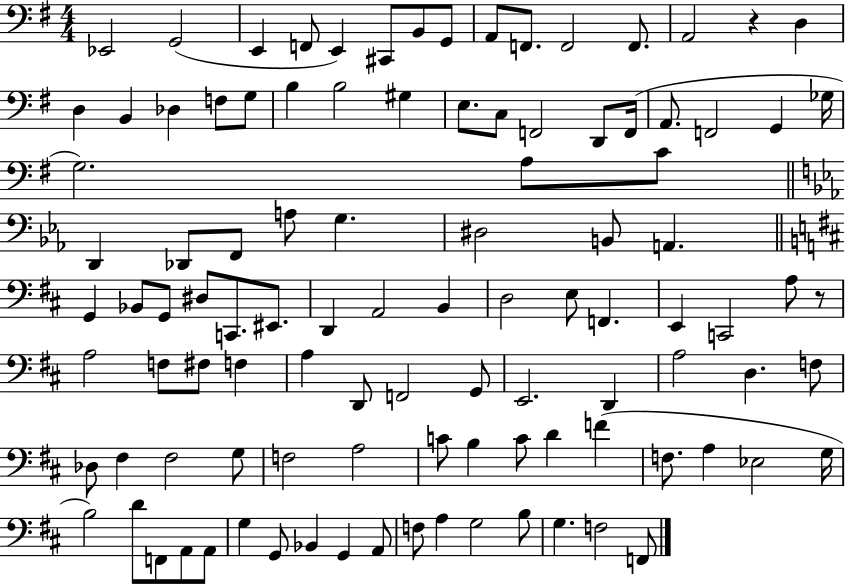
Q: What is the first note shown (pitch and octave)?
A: Eb2